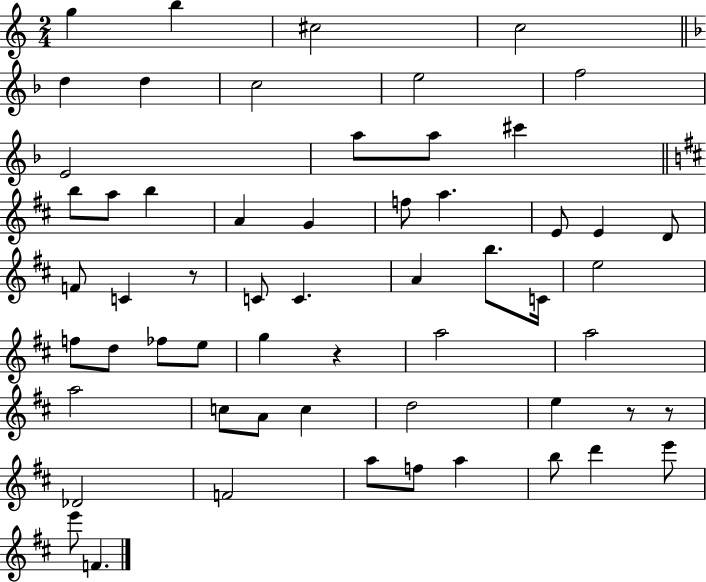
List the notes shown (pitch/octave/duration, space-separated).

G5/q B5/q C#5/h C5/h D5/q D5/q C5/h E5/h F5/h E4/h A5/e A5/e C#6/q B5/e A5/e B5/q A4/q G4/q F5/e A5/q. E4/e E4/q D4/e F4/e C4/q R/e C4/e C4/q. A4/q B5/e. C4/s E5/h F5/e D5/e Fb5/e E5/e G5/q R/q A5/h A5/h A5/h C5/e A4/e C5/q D5/h E5/q R/e R/e Db4/h F4/h A5/e F5/e A5/q B5/e D6/q E6/e E6/e F4/q.